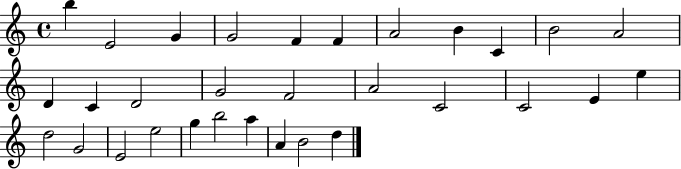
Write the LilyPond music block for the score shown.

{
  \clef treble
  \time 4/4
  \defaultTimeSignature
  \key c \major
  b''4 e'2 g'4 | g'2 f'4 f'4 | a'2 b'4 c'4 | b'2 a'2 | \break d'4 c'4 d'2 | g'2 f'2 | a'2 c'2 | c'2 e'4 e''4 | \break d''2 g'2 | e'2 e''2 | g''4 b''2 a''4 | a'4 b'2 d''4 | \break \bar "|."
}